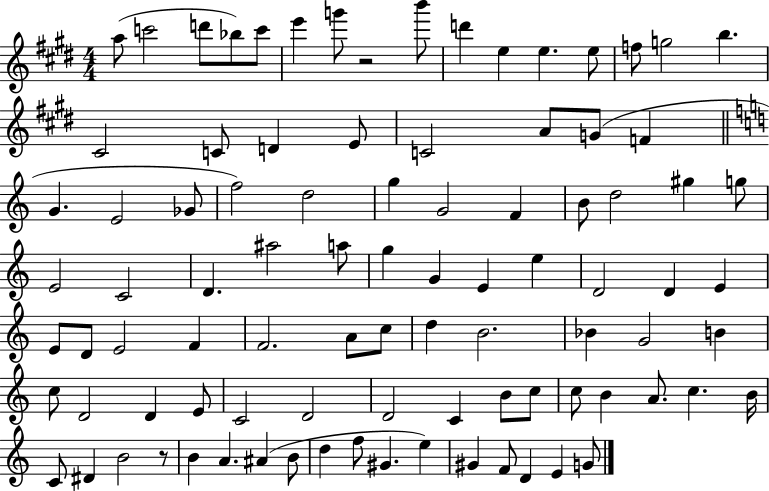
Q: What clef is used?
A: treble